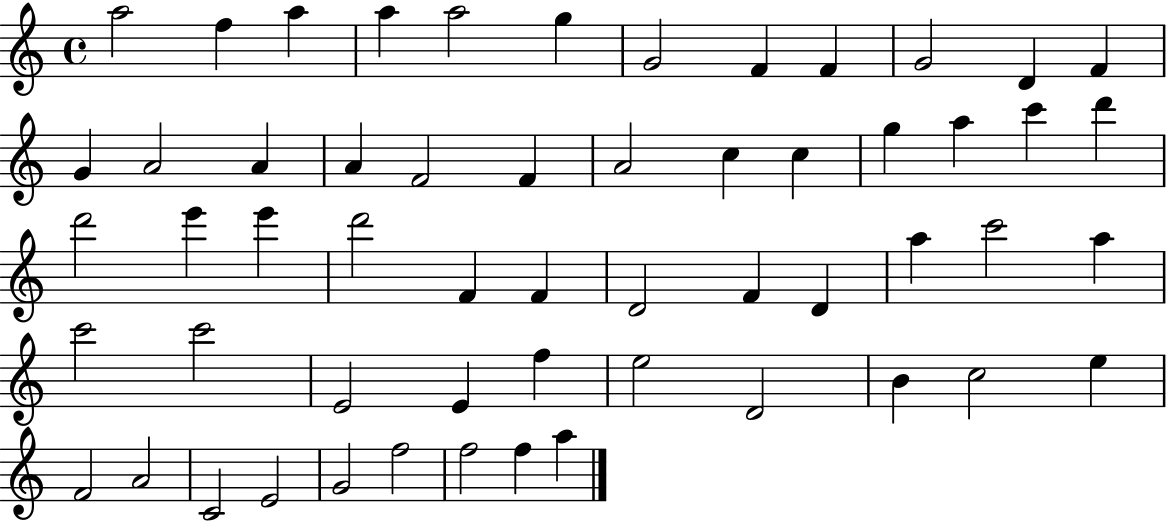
X:1
T:
M:C
L:1/8
K:C
a4 f2 a2 | a2 a4 g2 | G4 F2 F2 | G4 D2 F2 |
G2 A4 A2 | A2 F4 F2 | A4 c2 c2 | g2 a2 c'2 d'2 |
d'4 e'2 e'2 | d'4 F2 F2 | D4 F2 D2 | a2 c'4 a2 |
c'4 c'4 | E4 E2 f2 | e4 D4 | B2 c4 e2 |
F4 A4 | C4 E4 | G4 f4 | f4 f2 a2 |]